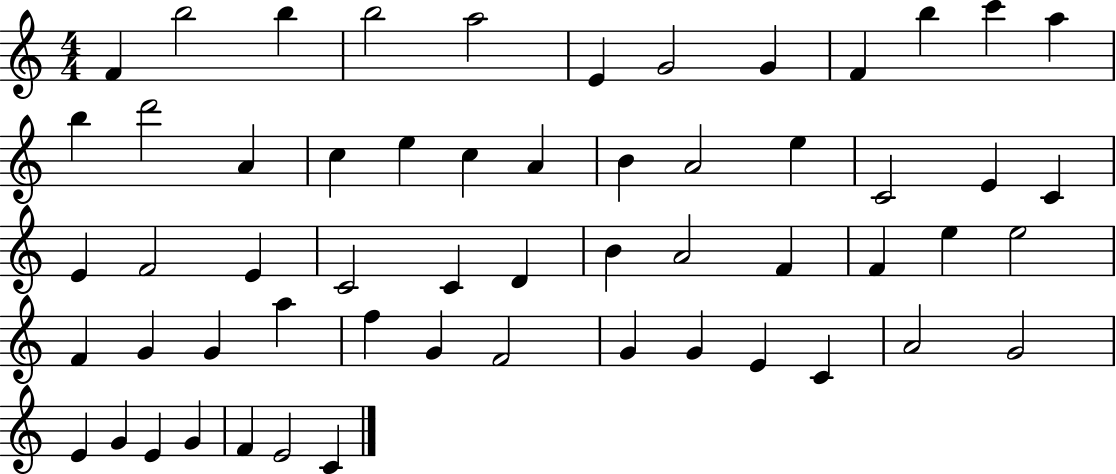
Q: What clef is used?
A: treble